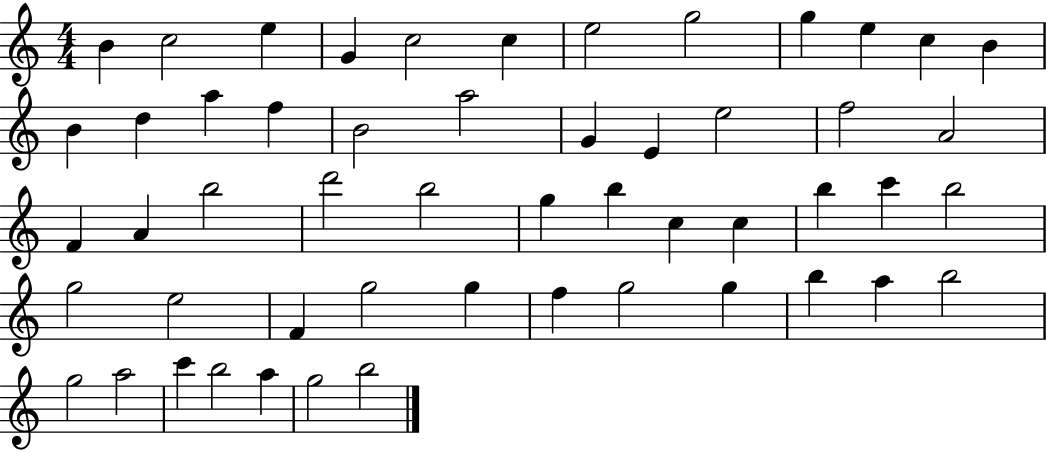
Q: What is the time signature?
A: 4/4